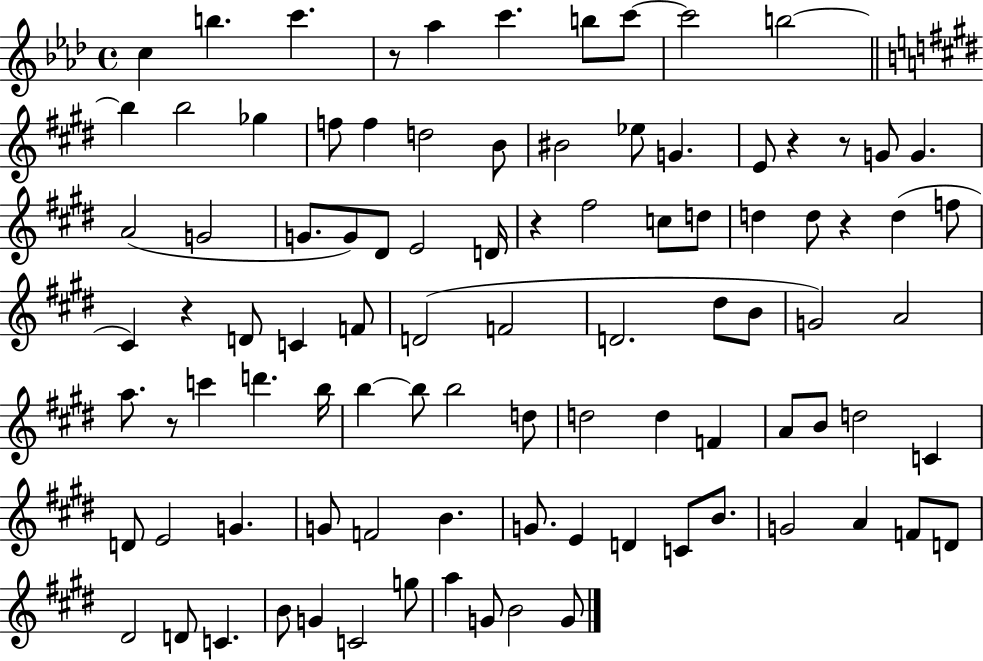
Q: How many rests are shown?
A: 7